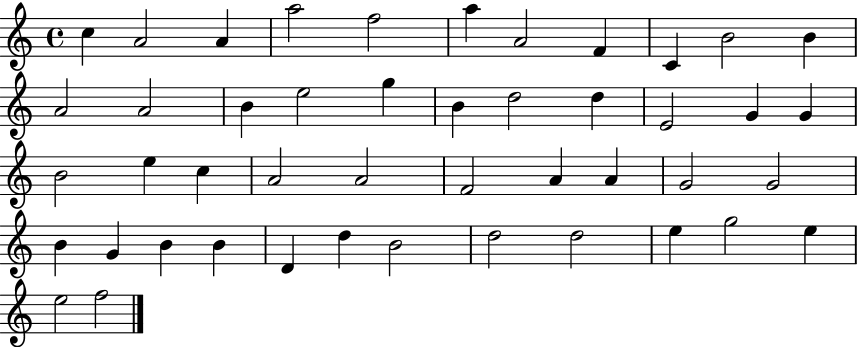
{
  \clef treble
  \time 4/4
  \defaultTimeSignature
  \key c \major
  c''4 a'2 a'4 | a''2 f''2 | a''4 a'2 f'4 | c'4 b'2 b'4 | \break a'2 a'2 | b'4 e''2 g''4 | b'4 d''2 d''4 | e'2 g'4 g'4 | \break b'2 e''4 c''4 | a'2 a'2 | f'2 a'4 a'4 | g'2 g'2 | \break b'4 g'4 b'4 b'4 | d'4 d''4 b'2 | d''2 d''2 | e''4 g''2 e''4 | \break e''2 f''2 | \bar "|."
}